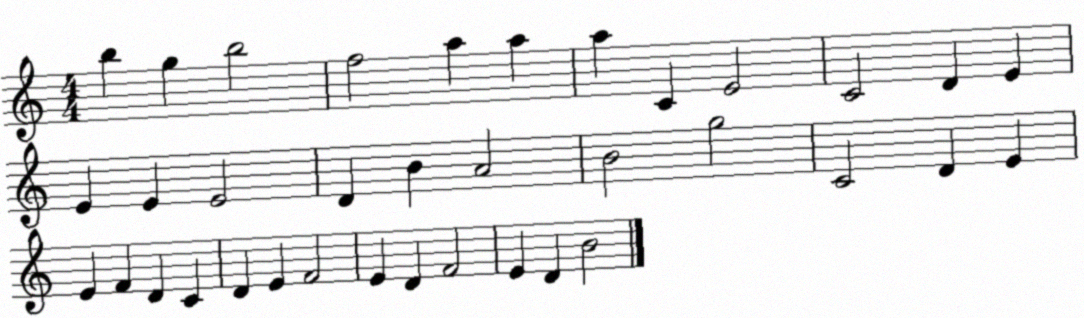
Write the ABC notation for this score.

X:1
T:
M:4/4
L:1/8
K:C
b2 g2 b4 | f4 a2 a2 | a2 C2 E4 | C4 D2 E2 |
E2 E2 E4 | D2 B2 A4 | B4 g4 | C4 D2 E2 |
E2 F2 D2 C2 | D2 E2 F4 | E2 D2 F4 | E2 D2 B4 |]